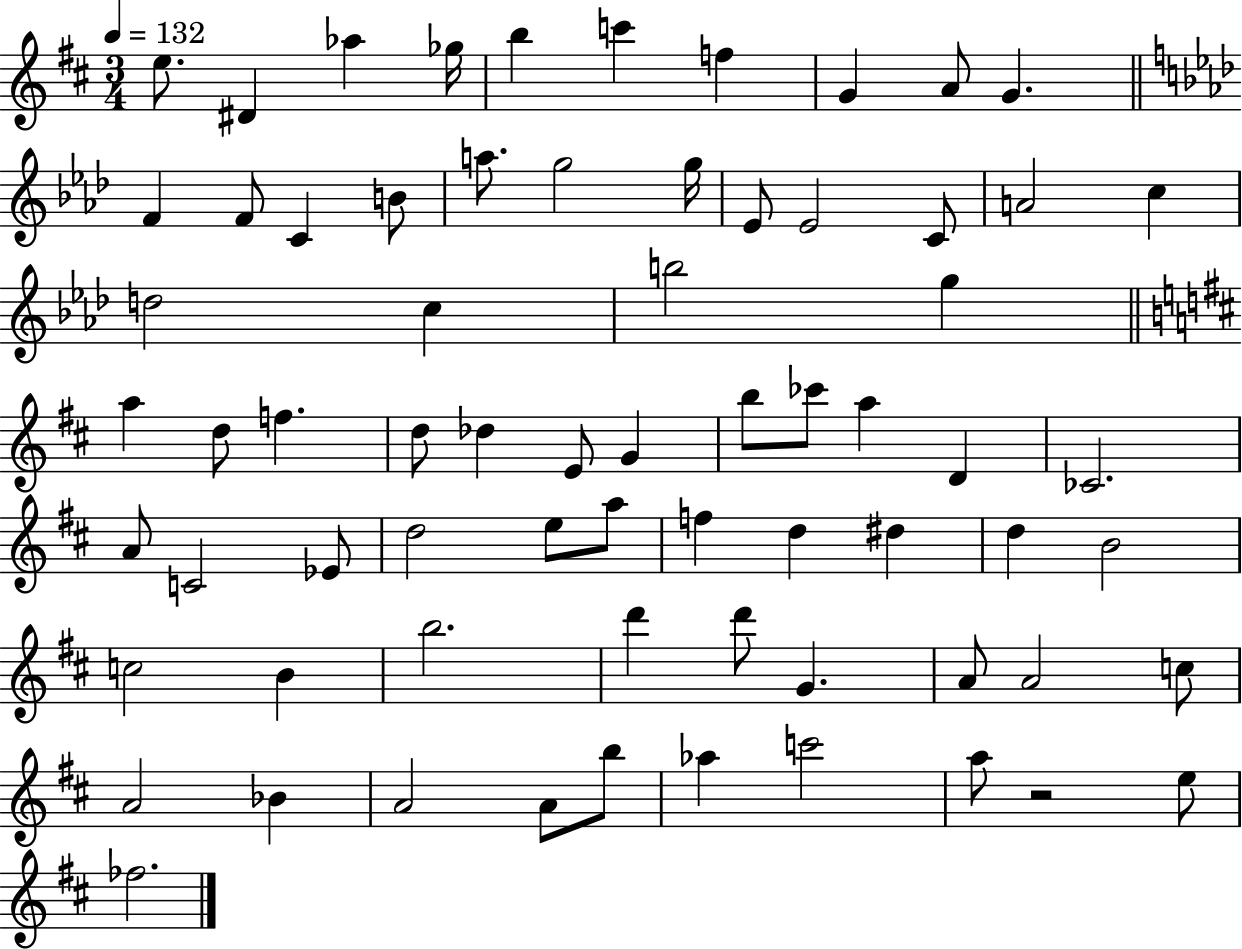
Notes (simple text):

E5/e. D#4/q Ab5/q Gb5/s B5/q C6/q F5/q G4/q A4/e G4/q. F4/q F4/e C4/q B4/e A5/e. G5/h G5/s Eb4/e Eb4/h C4/e A4/h C5/q D5/h C5/q B5/h G5/q A5/q D5/e F5/q. D5/e Db5/q E4/e G4/q B5/e Cb6/e A5/q D4/q Cb4/h. A4/e C4/h Eb4/e D5/h E5/e A5/e F5/q D5/q D#5/q D5/q B4/h C5/h B4/q B5/h. D6/q D6/e G4/q. A4/e A4/h C5/e A4/h Bb4/q A4/h A4/e B5/e Ab5/q C6/h A5/e R/h E5/e Fb5/h.